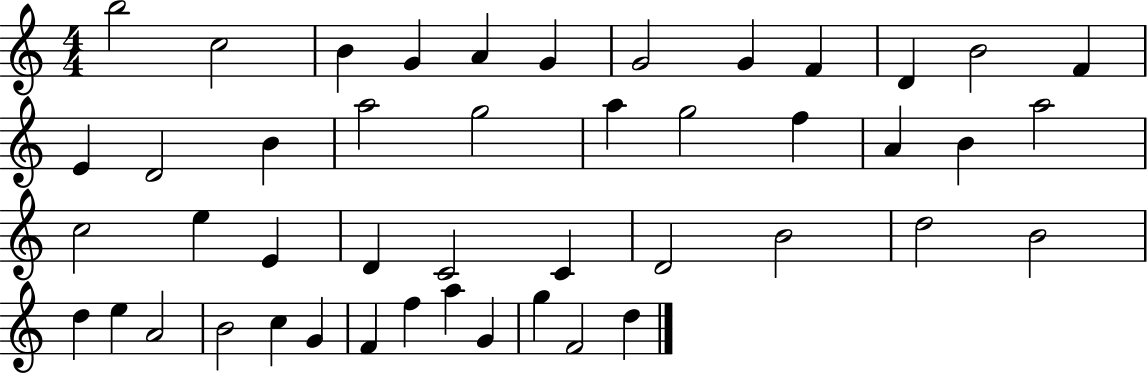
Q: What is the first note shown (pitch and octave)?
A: B5